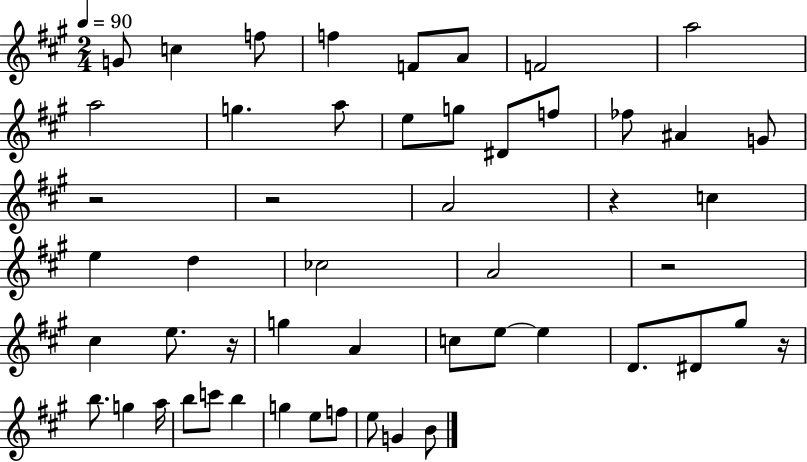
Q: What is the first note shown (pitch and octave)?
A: G4